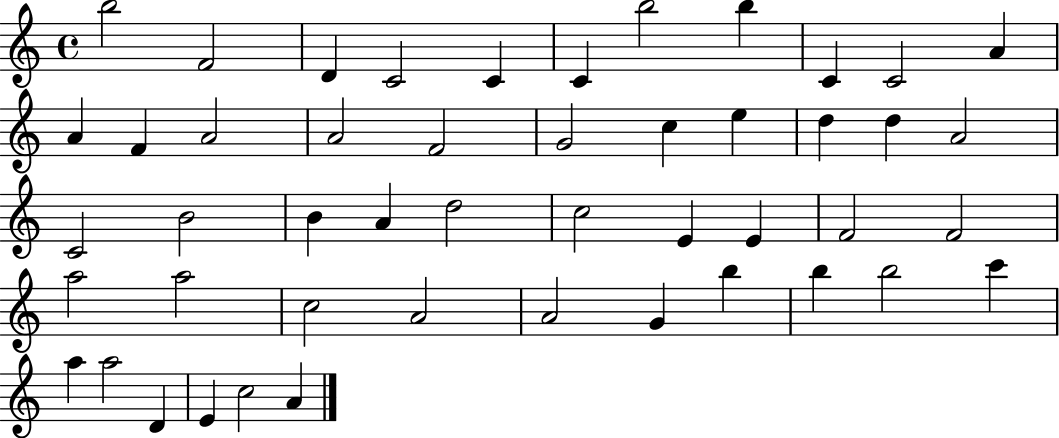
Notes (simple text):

B5/h F4/h D4/q C4/h C4/q C4/q B5/h B5/q C4/q C4/h A4/q A4/q F4/q A4/h A4/h F4/h G4/h C5/q E5/q D5/q D5/q A4/h C4/h B4/h B4/q A4/q D5/h C5/h E4/q E4/q F4/h F4/h A5/h A5/h C5/h A4/h A4/h G4/q B5/q B5/q B5/h C6/q A5/q A5/h D4/q E4/q C5/h A4/q